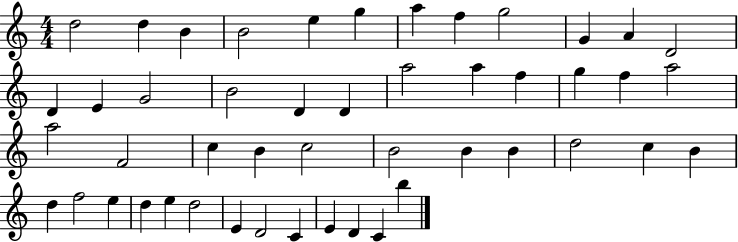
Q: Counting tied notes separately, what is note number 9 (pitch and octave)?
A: G5